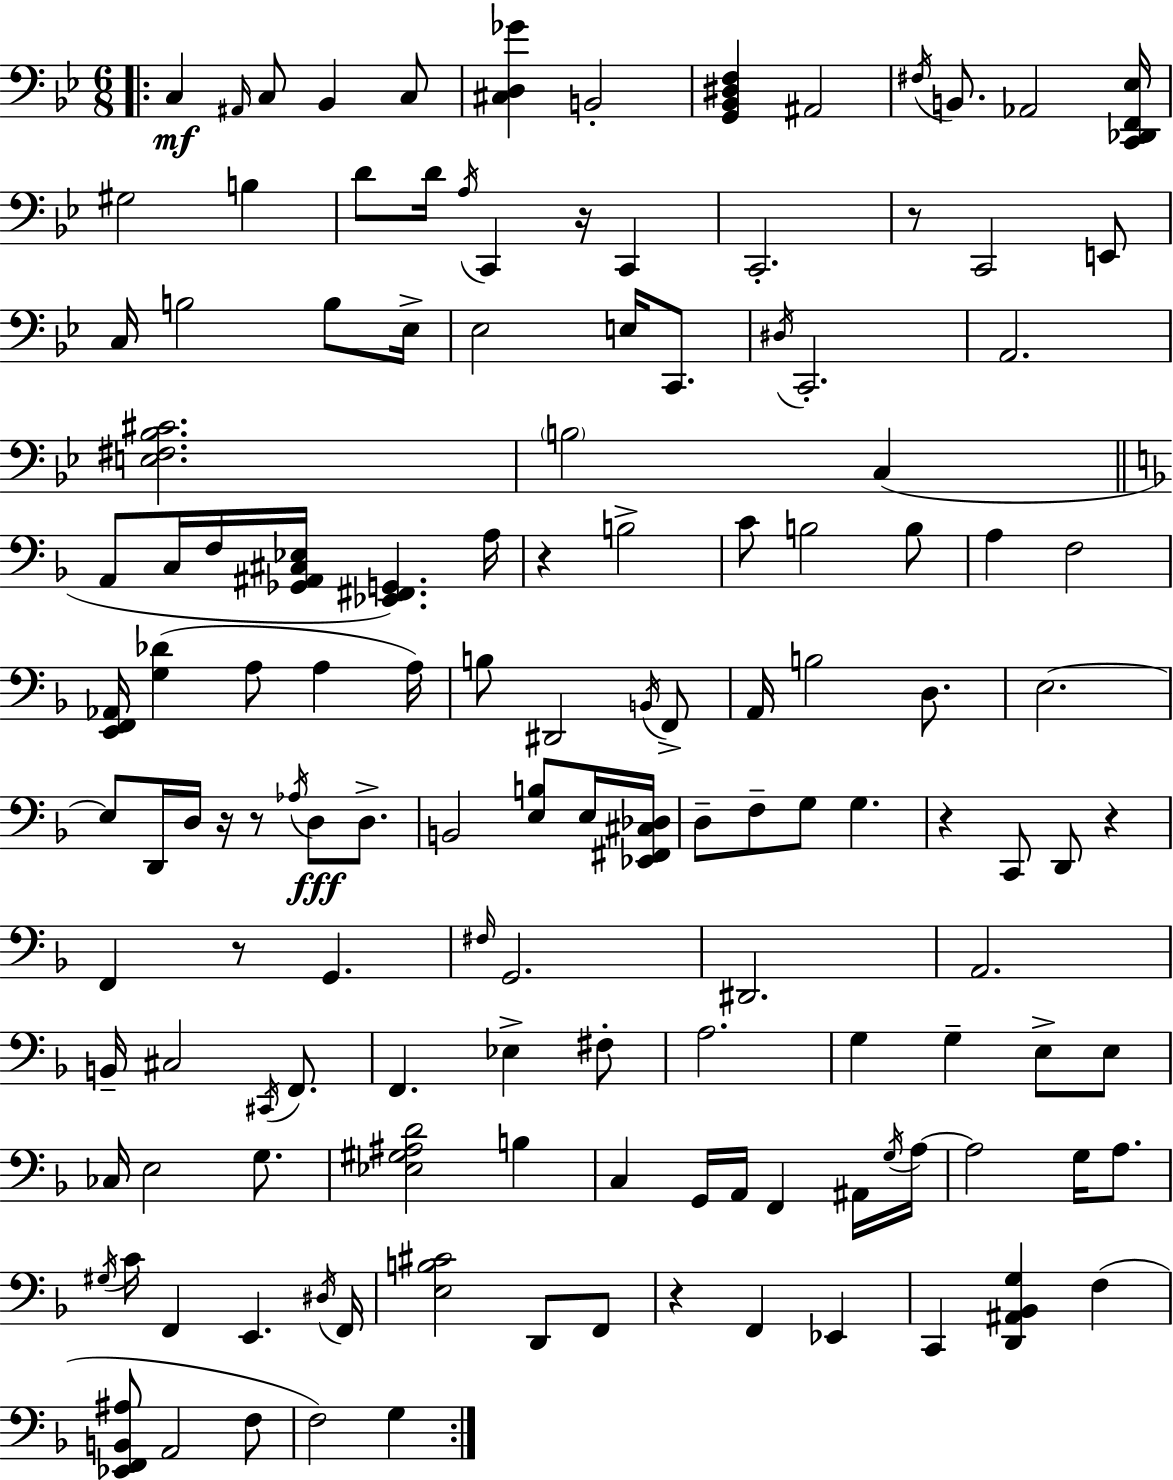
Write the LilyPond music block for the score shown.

{
  \clef bass
  \numericTimeSignature
  \time 6/8
  \key g \minor
  \repeat volta 2 { \bar ".|:" c4\mf \grace { ais,16 } c8 bes,4 c8 | <cis d ges'>4 b,2-. | <g, bes, dis f>4 ais,2 | \acciaccatura { fis16 } b,8. aes,2 <c, des, f, ees>16 | \break gis2 b4 | d'8 d'16 \acciaccatura { a16 } c,4 r16 c,4 | c,2.-. | r8 c,2 e,8 | \break c16 b2 b8 ees16-> | ees2 e16 c,8. | \acciaccatura { dis16 } c,2.-. | a,2. | \break <e fis bes cis'>2. | \parenthesize b2 c4( | \bar "||" \break \key d \minor a,8 c16 f16 <ges, ais, cis ees>16 <ees, fis, g,>4.) a16 | r4 b2-> | c'8 b2 b8 | a4 f2 | \break <e, f, aes,>16 <g des'>4( a8 a4 a16) | b8 dis,2 \acciaccatura { b,16 } f,8-> | a,16 b2 d8. | e2.~ | \break e8 d,16 d16 r16 r8 \acciaccatura { aes16 }\fff d8 d8.-> | b,2 <e b>8 e16 <ees, fis, cis des>16 | d8-- f8-- g8 g4. | r4 c,8 d,8 r4 | \break f,4 r8 g,4. | \grace { fis16 } g,2. | dis,2. | a,2. | \break b,16-- cis2 \acciaccatura { cis,16 } f,8. | f,4. ees4-> fis8-. | a2. | g4 g4-- e8-> e8 | \break ces16 e2 g8. | <ees gis ais d'>2 b4 | c4 g,16 a,16 f,4 ais,16 \acciaccatura { g16 } a16~ | a2 g16 a8. | \break \acciaccatura { gis16 } c'16 f,4 e,4. \acciaccatura { dis16 } f,16 | <e b cis'>2 d,8 f,8 | r4 f,4 ees,4 | c,4 <d, ais, bes, g>4 f4( | \break <ees, f, b, ais>8 a,2 f8 | f2) g4 | }
}